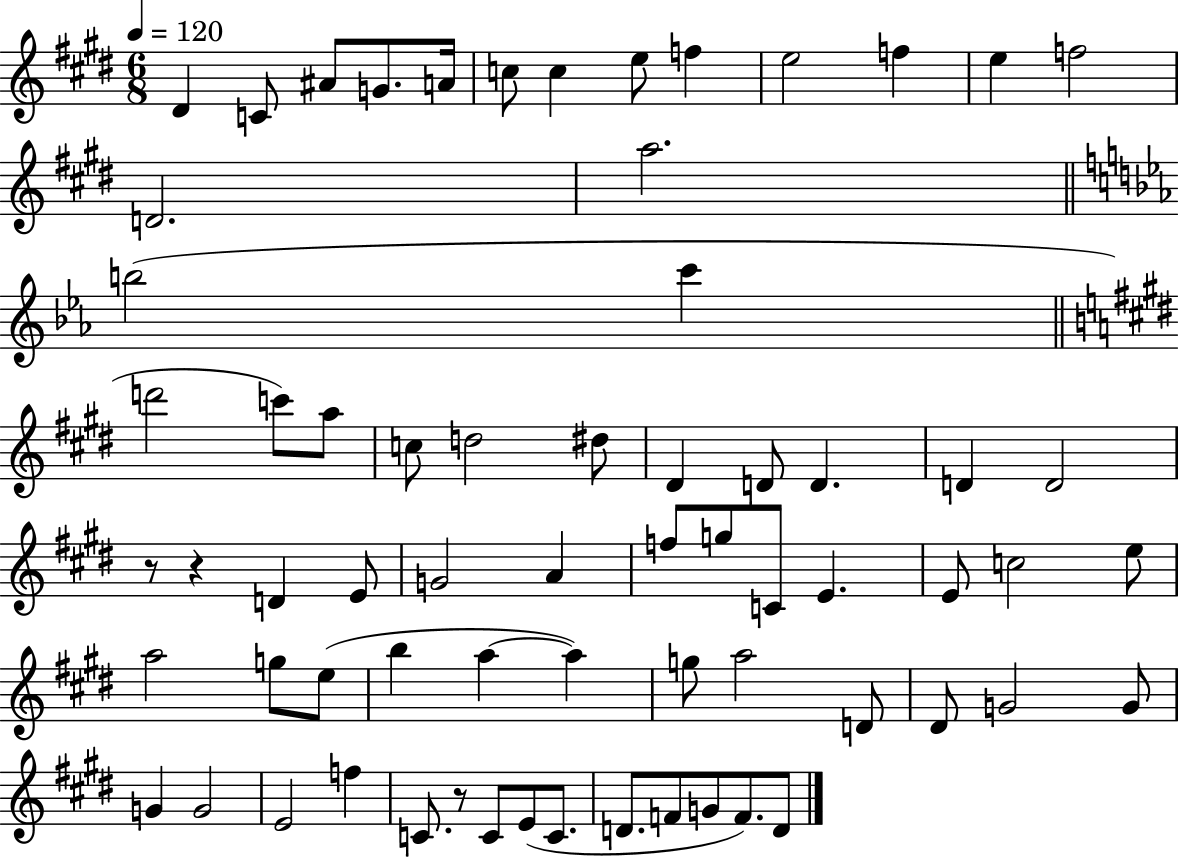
D#4/q C4/e A#4/e G4/e. A4/s C5/e C5/q E5/e F5/q E5/h F5/q E5/q F5/h D4/h. A5/h. B5/h C6/q D6/h C6/e A5/e C5/e D5/h D#5/e D#4/q D4/e D4/q. D4/q D4/h R/e R/q D4/q E4/e G4/h A4/q F5/e G5/e C4/e E4/q. E4/e C5/h E5/e A5/h G5/e E5/e B5/q A5/q A5/q G5/e A5/h D4/e D#4/e G4/h G4/e G4/q G4/h E4/h F5/q C4/e. R/e C4/e E4/e C4/e. D4/e. F4/e G4/e F4/e. D4/e